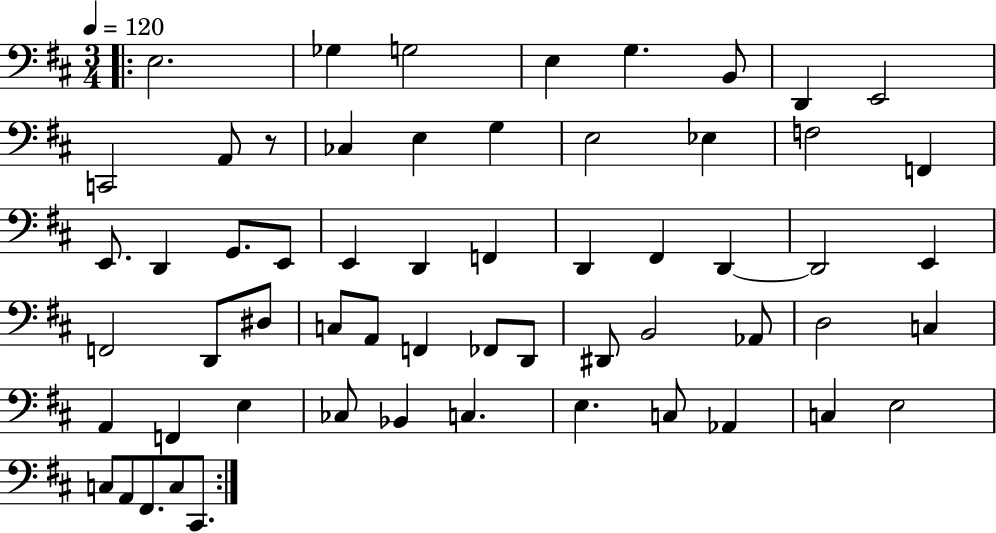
X:1
T:
M:3/4
L:1/8
Q:1/4=120
K:D clef=bass
|: E,6 | _G,2 =G,4 | E,2 G,3 B,, | D,,2 E,,4 |
=C,,4 A,, z | _C,2 E,2 G,2 | E,4 _E,2 | =F,4 =F,,2 |
E,,3/2 D,,2 G,,3/2 E,, | E,,2 D,,2 =F,,2 | D,,2 F,,2 D,,2- | D,,4 E,,2 |
=F,,4 D,, ^D, | =C, A,, =F,,2 _F,, D,, | ^D,, B,,4 _A,, | D,4 =C,2 |
A,,2 =F,,2 E,2 | _C, _B,,2 =C,3 | E,3 =C, _A,,2 | =C,2 E,4 |
=C, A,, F,,3/2 =C, ^C,,3/2 :|